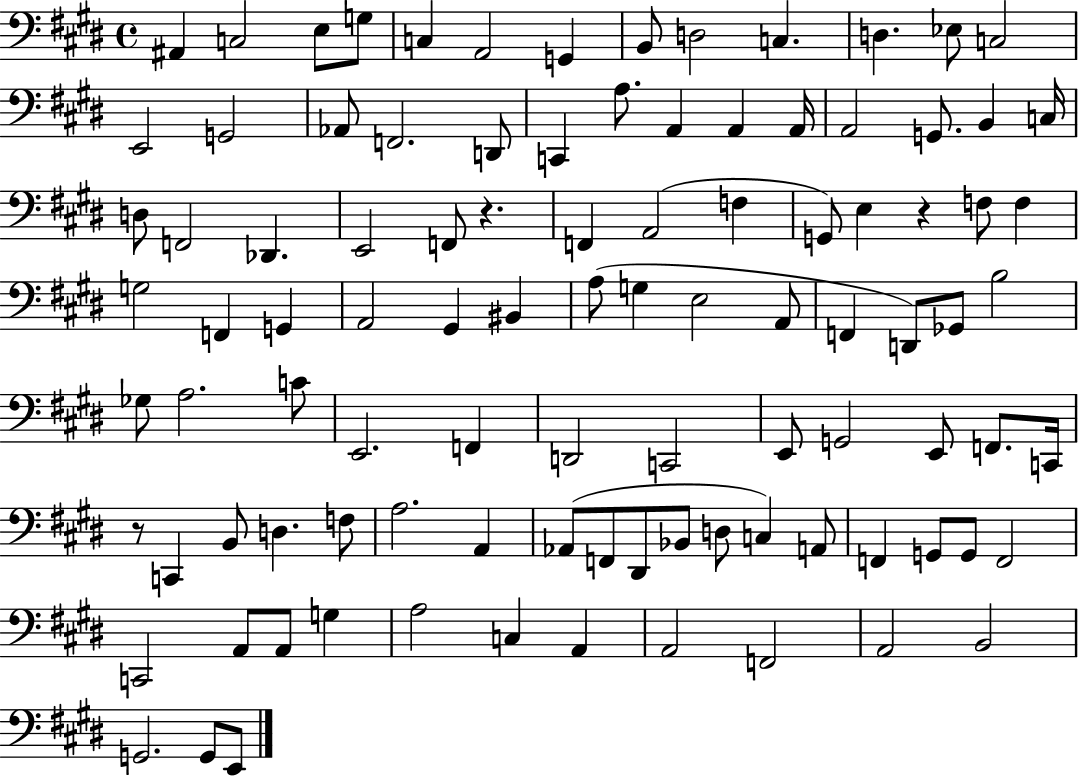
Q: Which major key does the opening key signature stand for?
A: E major